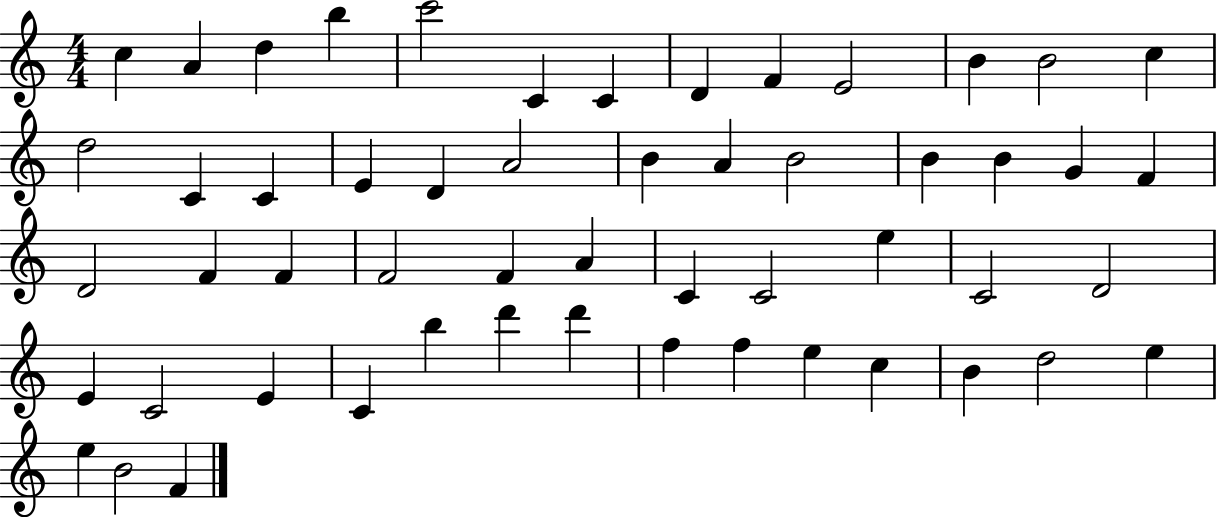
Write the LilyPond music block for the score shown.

{
  \clef treble
  \numericTimeSignature
  \time 4/4
  \key c \major
  c''4 a'4 d''4 b''4 | c'''2 c'4 c'4 | d'4 f'4 e'2 | b'4 b'2 c''4 | \break d''2 c'4 c'4 | e'4 d'4 a'2 | b'4 a'4 b'2 | b'4 b'4 g'4 f'4 | \break d'2 f'4 f'4 | f'2 f'4 a'4 | c'4 c'2 e''4 | c'2 d'2 | \break e'4 c'2 e'4 | c'4 b''4 d'''4 d'''4 | f''4 f''4 e''4 c''4 | b'4 d''2 e''4 | \break e''4 b'2 f'4 | \bar "|."
}